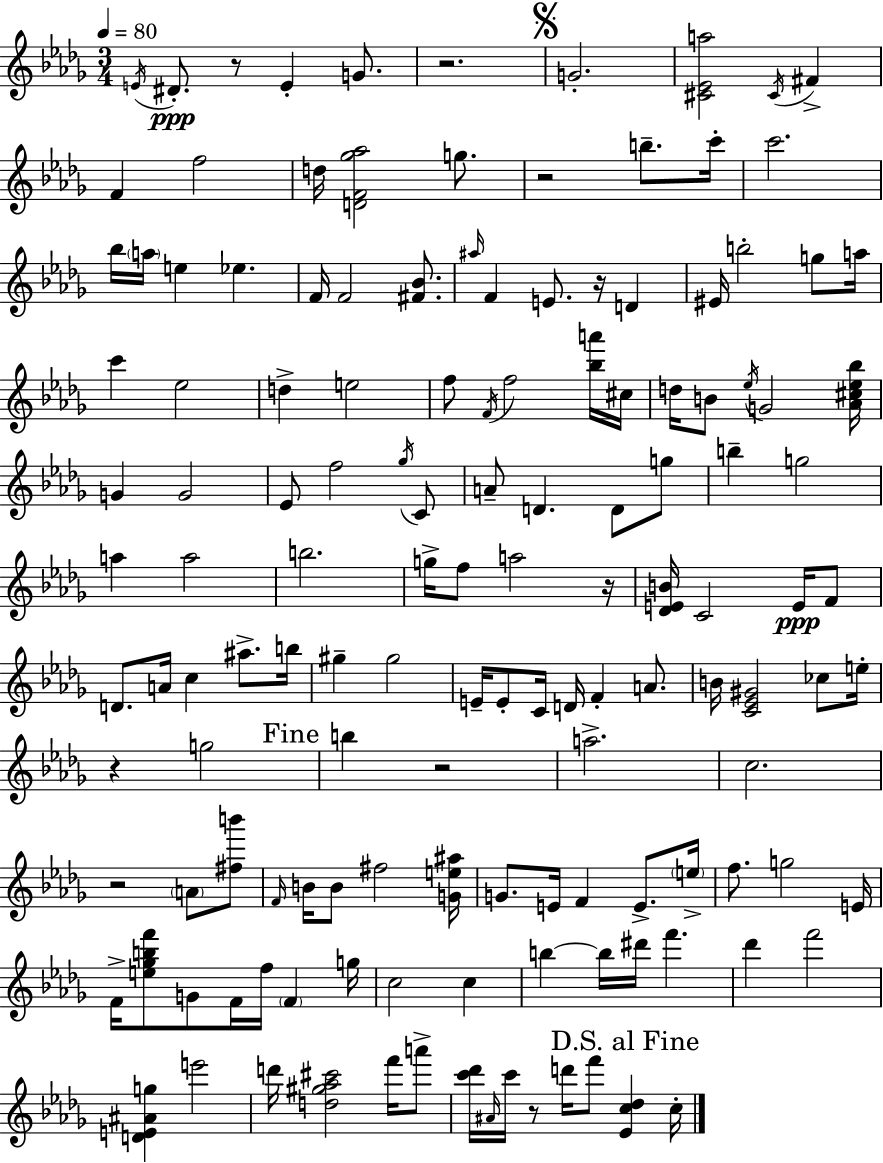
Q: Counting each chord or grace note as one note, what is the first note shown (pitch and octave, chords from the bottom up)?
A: E4